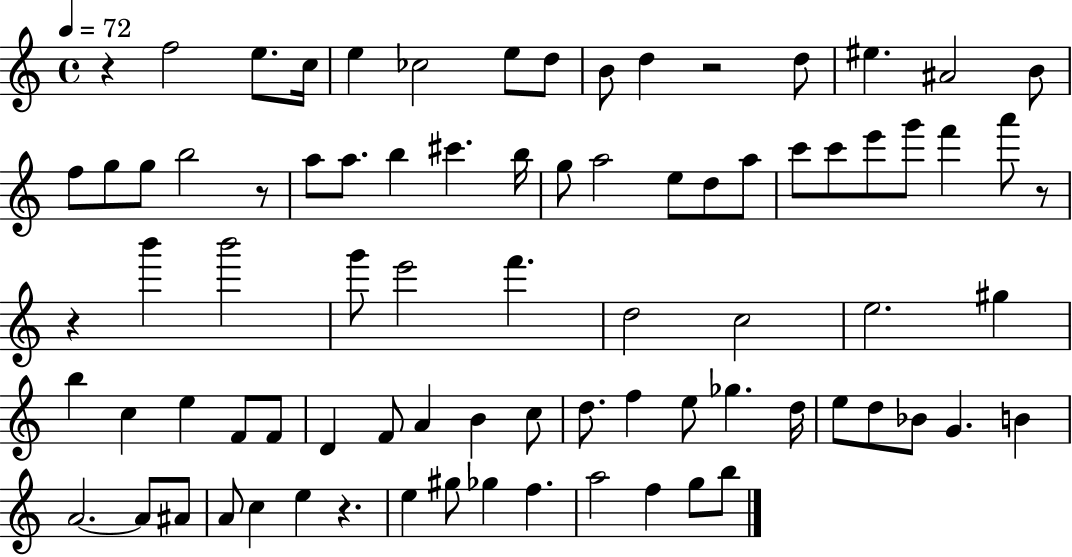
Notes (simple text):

R/q F5/h E5/e. C5/s E5/q Cb5/h E5/e D5/e B4/e D5/q R/h D5/e E#5/q. A#4/h B4/e F5/e G5/e G5/e B5/h R/e A5/e A5/e. B5/q C#6/q. B5/s G5/e A5/h E5/e D5/e A5/e C6/e C6/e E6/e G6/e F6/q A6/e R/e R/q B6/q B6/h G6/e E6/h F6/q. D5/h C5/h E5/h. G#5/q B5/q C5/q E5/q F4/e F4/e D4/q F4/e A4/q B4/q C5/e D5/e. F5/q E5/e Gb5/q. D5/s E5/e D5/e Bb4/e G4/q. B4/q A4/h. A4/e A#4/e A4/e C5/q E5/q R/q. E5/q G#5/e Gb5/q F5/q. A5/h F5/q G5/e B5/e